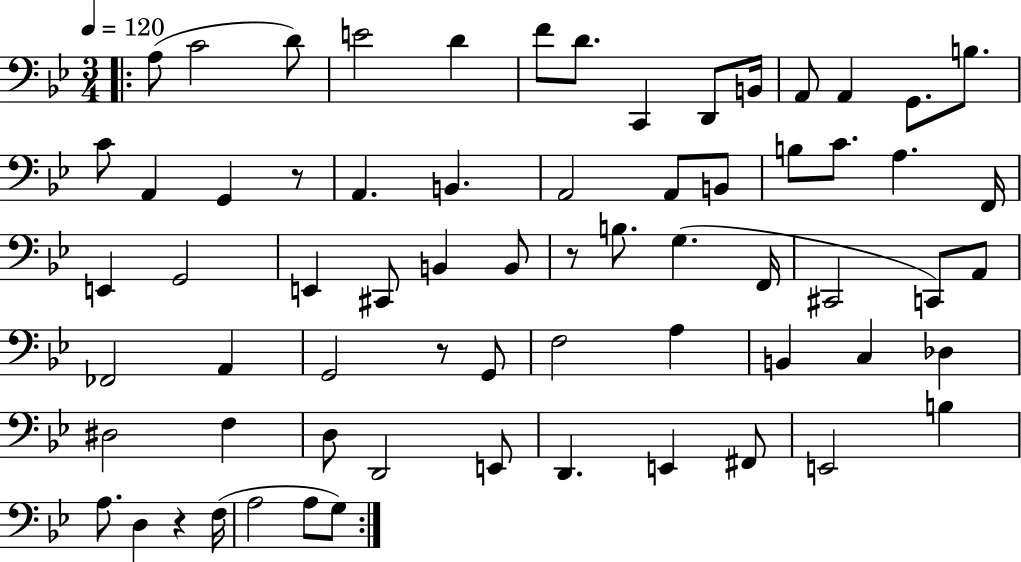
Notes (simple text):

A3/e C4/h D4/e E4/h D4/q F4/e D4/e. C2/q D2/e B2/s A2/e A2/q G2/e. B3/e. C4/e A2/q G2/q R/e A2/q. B2/q. A2/h A2/e B2/e B3/e C4/e. A3/q. F2/s E2/q G2/h E2/q C#2/e B2/q B2/e R/e B3/e. G3/q. F2/s C#2/h C2/e A2/e Fb2/h A2/q G2/h R/e G2/e F3/h A3/q B2/q C3/q Db3/q D#3/h F3/q D3/e D2/h E2/e D2/q. E2/q F#2/e E2/h B3/q A3/e. D3/q R/q F3/s A3/h A3/e G3/e